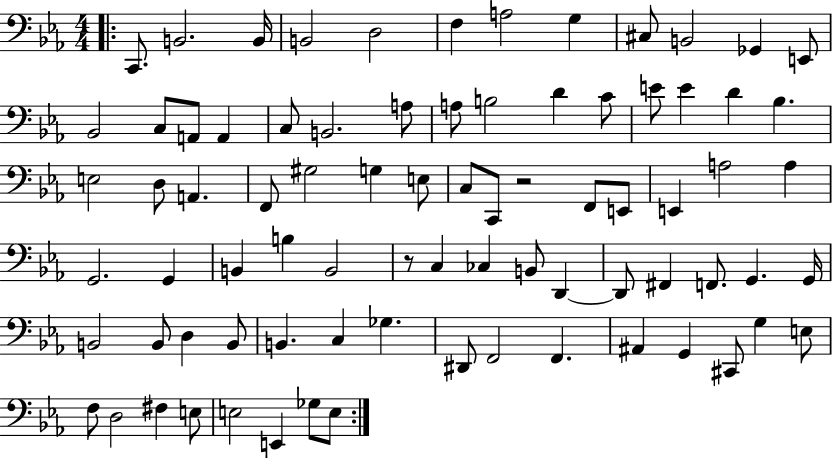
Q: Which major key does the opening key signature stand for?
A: Eb major